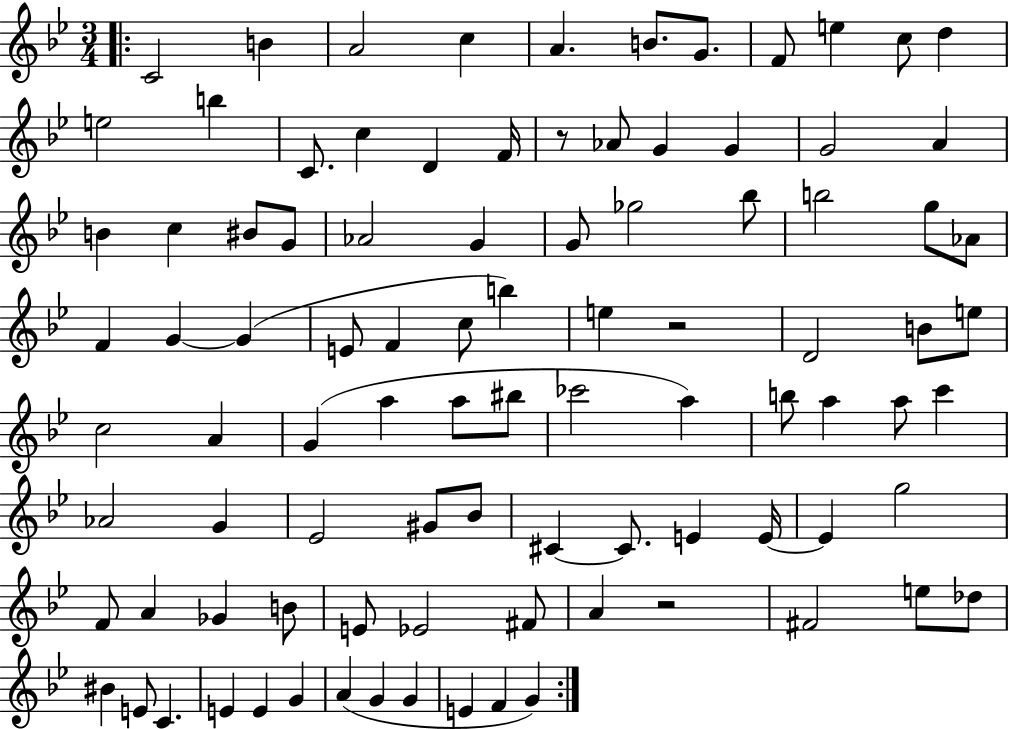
X:1
T:
M:3/4
L:1/8
K:Bb
|: C4 =B2 | A4 c2 | A3 =B3/2 G3/2 | F =e2 c d2 |
=e4 =b2 | C3/2 c2 D2 F/2 | z _A G2 G2 | G4 A2 |
=B2 c2 ^B G | _A4 G2 | G _g4 b | =b4 g _A |
F2 G2- (G2 | =E F2 c =b2) | =e2 z4 | D4 =B =e |
c4 A2 | (G2 a2 a ^b | _c'4 a2) | =b a2 a c'2 |
_A4 G2 | E4 ^G B | ^C2- ^C3/2 =E2 =E/2- | =E2 g4 |
F A2 _G2 =B | =E _E4 ^F | A2 z4 | ^F4 =e _d |
^B2 =E C3 | =E2 =E2 G2 | (A2 G2 G2 | =E2 F2 G2) :|